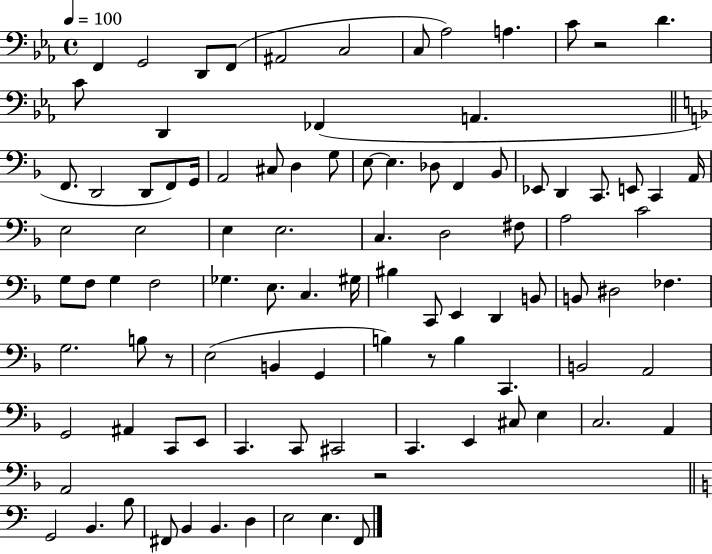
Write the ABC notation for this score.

X:1
T:
M:C
L:1/8
Q:1/4=100
K:Eb clef=bass
F,,2 G,,4 D,, (F,, | ^A,,4 C,4 | C, A,4) =A,3 | C z4 D3 |
C D,,2 (_F,,2 =A,,3 ||
K:F clef=bass
F,,3/2 D,,4 D,, F,,) G,,/2 | A,,4 ^C, D,2 G, | E,- E,3 _D, F,,2 B,, | _E,, D,,2 C,,3/2 =E,, C,,2 A,,/2 |
E,4 E,4 | E,2 E,6 | C,3 D,4 ^F, | A,4 C4 |
G, F, G,2 F,4 | _G,3 E,3/2 C,3 ^G,/2 | ^B,2 C,, E,,2 D,,2 =B,, | =B,, ^D,4 _F,3 |
G,6 =B, z | (E,4 =B,,2 G,,2 | =B,2) z =B,2 C,,3 | =B,,4 A,,4 |
G,,4 ^A,,2 C,, E,, | C,,3 C,, ^C,,4 | C,,3 E,,2 ^C, E,2 | C,6 A,,2 |
A,,4 z4 ||
K:Am clef=bass
G,,4 B,,3 B, | ^F,, B,,2 B,,3 D,2 | E,4 E,3 F,, |]